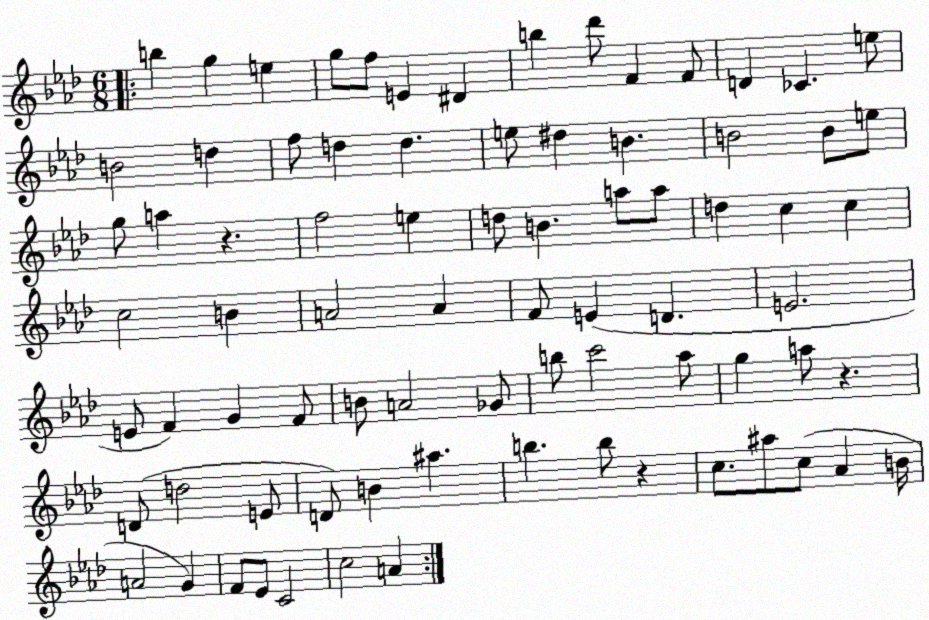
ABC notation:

X:1
T:
M:6/8
L:1/8
K:Ab
|: =b2 g2 =e2 | g f =E2 ^D2 | =b2 d' F2 F | =D2 _C3 =e |
=B4 =d2 | f =d2 =d3 | =e ^d2 =B3 | =B4 =B =e |
g =a2 z3 | f4 =e2 | =d =B3 =a =a | =d2 c2 c2 |
c4 =B2 | =A4 =A2 | F (=E2 =D3 | =E6 |
=E F2) G2 F | =B =A4 _G | =b c'4 a | g2 =a z3 |
(=D =d4 =E | =D) =B2 ^a3 | =b3 =b z2 | c3/2 ^a (c _A2 =B/2 |
=A4 G2) | F E C4 | c4 =A2 :|